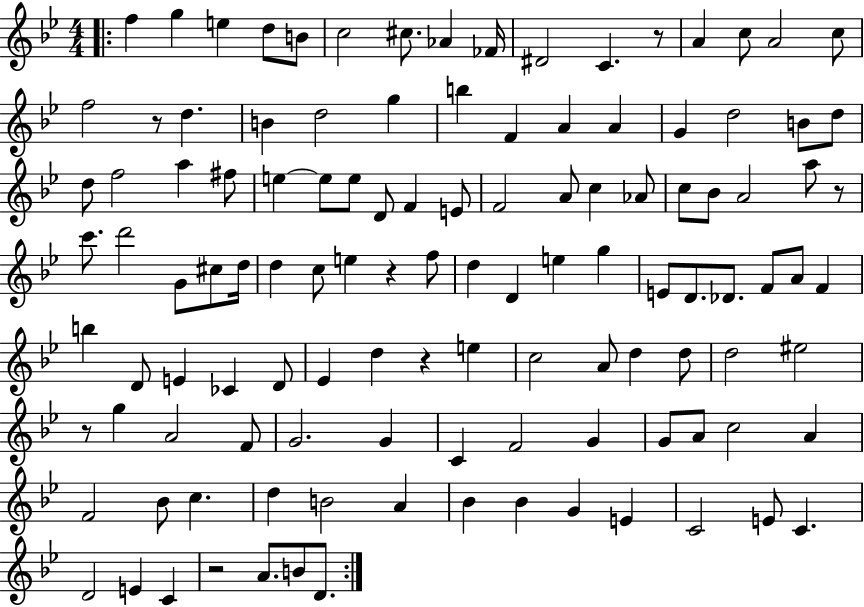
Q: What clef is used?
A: treble